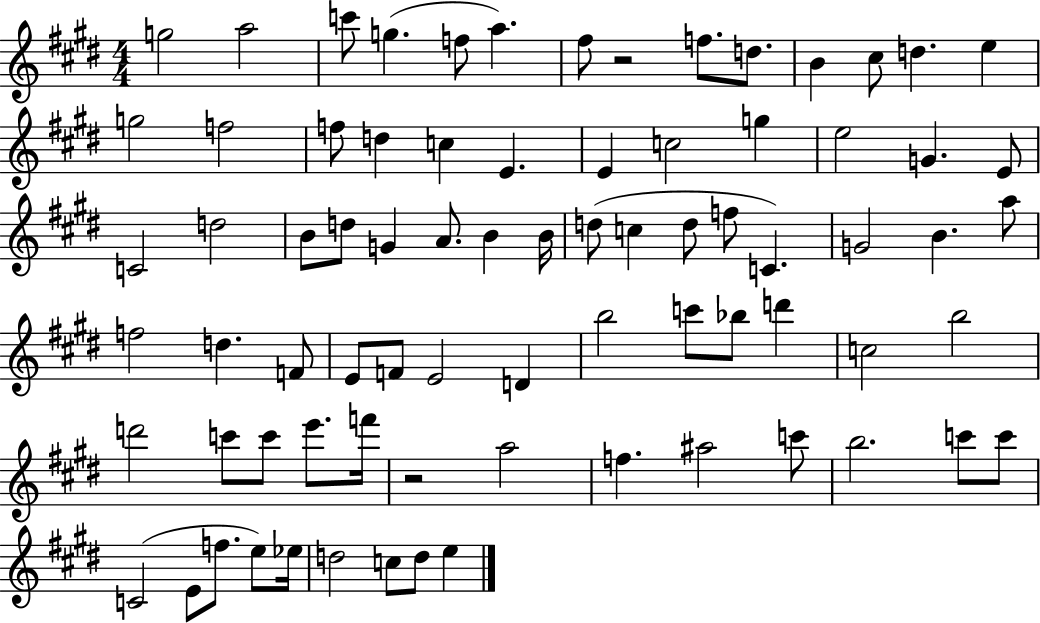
{
  \clef treble
  \numericTimeSignature
  \time 4/4
  \key e \major
  g''2 a''2 | c'''8 g''4.( f''8 a''4.) | fis''8 r2 f''8. d''8. | b'4 cis''8 d''4. e''4 | \break g''2 f''2 | f''8 d''4 c''4 e'4. | e'4 c''2 g''4 | e''2 g'4. e'8 | \break c'2 d''2 | b'8 d''8 g'4 a'8. b'4 b'16 | d''8( c''4 d''8 f''8 c'4.) | g'2 b'4. a''8 | \break f''2 d''4. f'8 | e'8 f'8 e'2 d'4 | b''2 c'''8 bes''8 d'''4 | c''2 b''2 | \break d'''2 c'''8 c'''8 e'''8. f'''16 | r2 a''2 | f''4. ais''2 c'''8 | b''2. c'''8 c'''8 | \break c'2( e'8 f''8. e''8) ees''16 | d''2 c''8 d''8 e''4 | \bar "|."
}